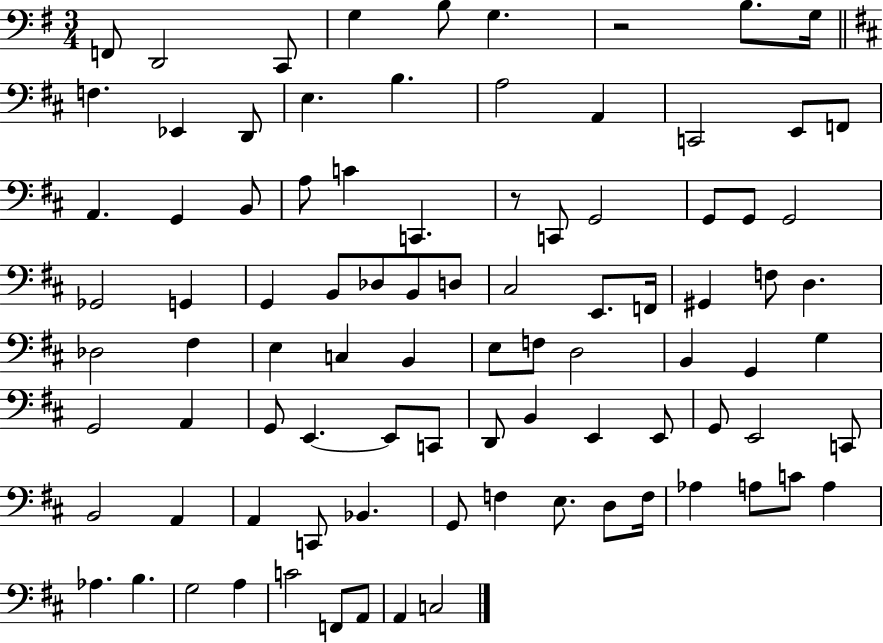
F2/e D2/h C2/e G3/q B3/e G3/q. R/h B3/e. G3/s F3/q. Eb2/q D2/e E3/q. B3/q. A3/h A2/q C2/h E2/e F2/e A2/q. G2/q B2/e A3/e C4/q C2/q. R/e C2/e G2/h G2/e G2/e G2/h Gb2/h G2/q G2/q B2/e Db3/e B2/e D3/e C#3/h E2/e. F2/s G#2/q F3/e D3/q. Db3/h F#3/q E3/q C3/q B2/q E3/e F3/e D3/h B2/q G2/q G3/q G2/h A2/q G2/e E2/q. E2/e C2/e D2/e B2/q E2/q E2/e G2/e E2/h C2/e B2/h A2/q A2/q C2/e Bb2/q. G2/e F3/q E3/e. D3/e F3/s Ab3/q A3/e C4/e A3/q Ab3/q. B3/q. G3/h A3/q C4/h F2/e A2/e A2/q C3/h